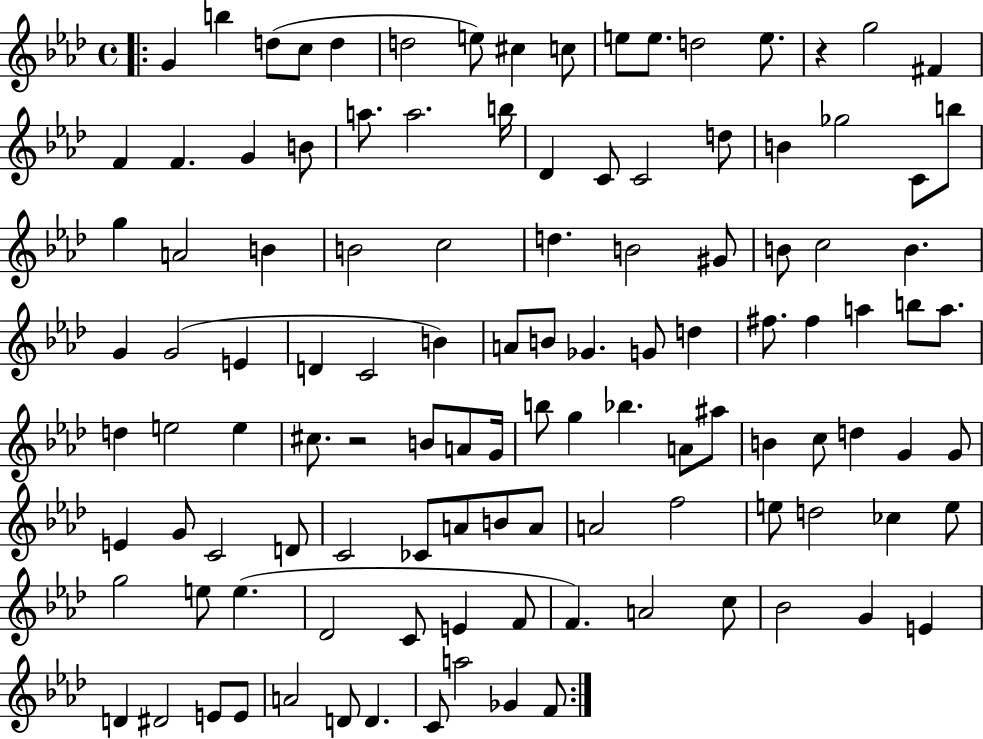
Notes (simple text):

G4/q B5/q D5/e C5/e D5/q D5/h E5/e C#5/q C5/e E5/e E5/e. D5/h E5/e. R/q G5/h F#4/q F4/q F4/q. G4/q B4/e A5/e. A5/h. B5/s Db4/q C4/e C4/h D5/e B4/q Gb5/h C4/e B5/e G5/q A4/h B4/q B4/h C5/h D5/q. B4/h G#4/e B4/e C5/h B4/q. G4/q G4/h E4/q D4/q C4/h B4/q A4/e B4/e Gb4/q. G4/e D5/q F#5/e. F#5/q A5/q B5/e A5/e. D5/q E5/h E5/q C#5/e. R/h B4/e A4/e G4/s B5/e G5/q Bb5/q. A4/e A#5/e B4/q C5/e D5/q G4/q G4/e E4/q G4/e C4/h D4/e C4/h Cb4/e A4/e B4/e A4/e A4/h F5/h E5/e D5/h Cb5/q E5/e G5/h E5/e E5/q. Db4/h C4/e E4/q F4/e F4/q. A4/h C5/e Bb4/h G4/q E4/q D4/q D#4/h E4/e E4/e A4/h D4/e D4/q. C4/e A5/h Gb4/q F4/e